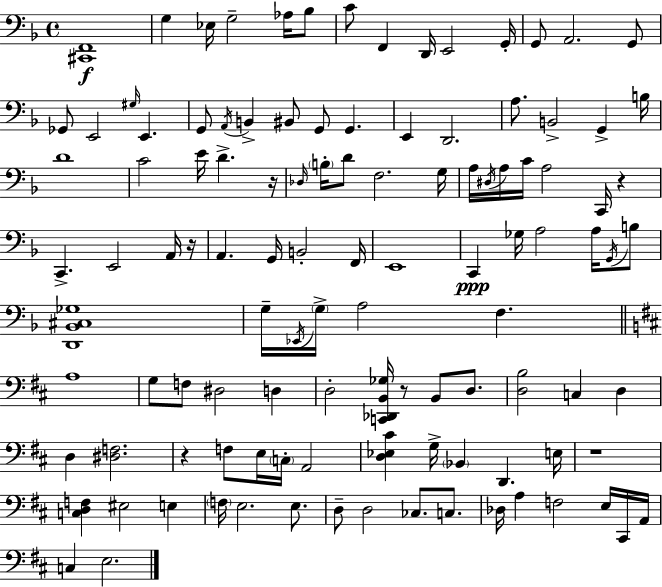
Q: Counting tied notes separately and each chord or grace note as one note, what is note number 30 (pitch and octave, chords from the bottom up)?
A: B3